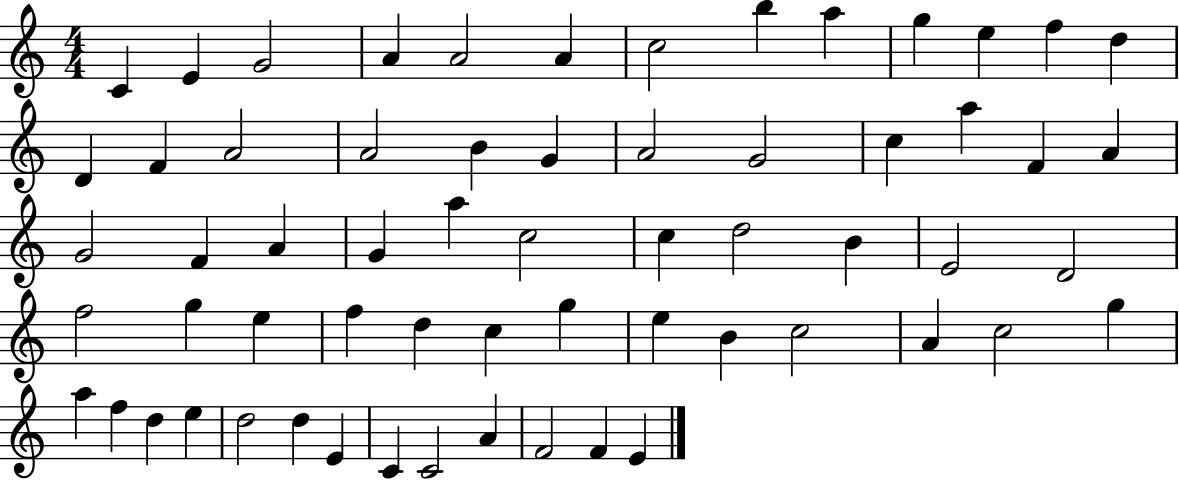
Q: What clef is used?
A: treble